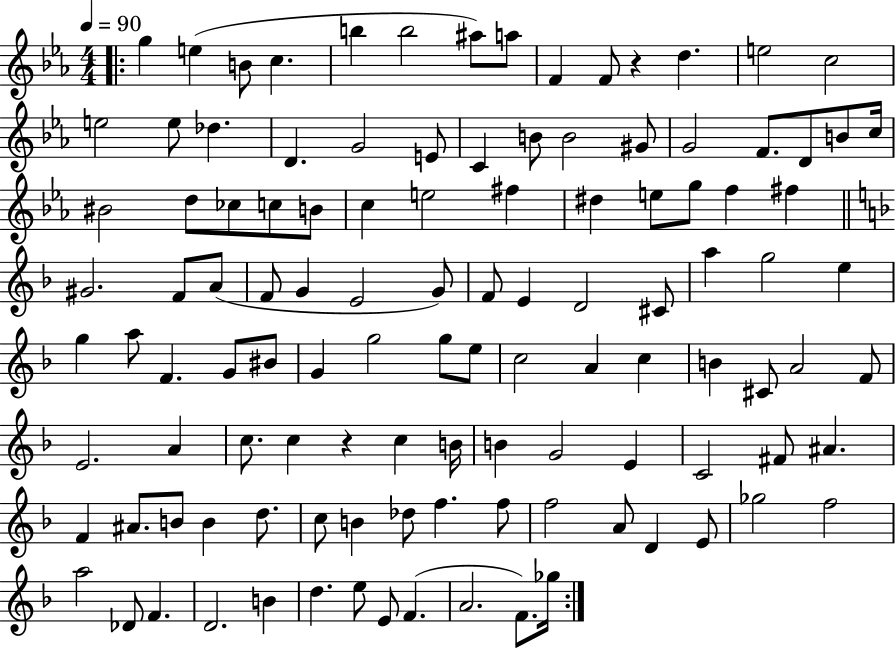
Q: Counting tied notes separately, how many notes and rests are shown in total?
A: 113